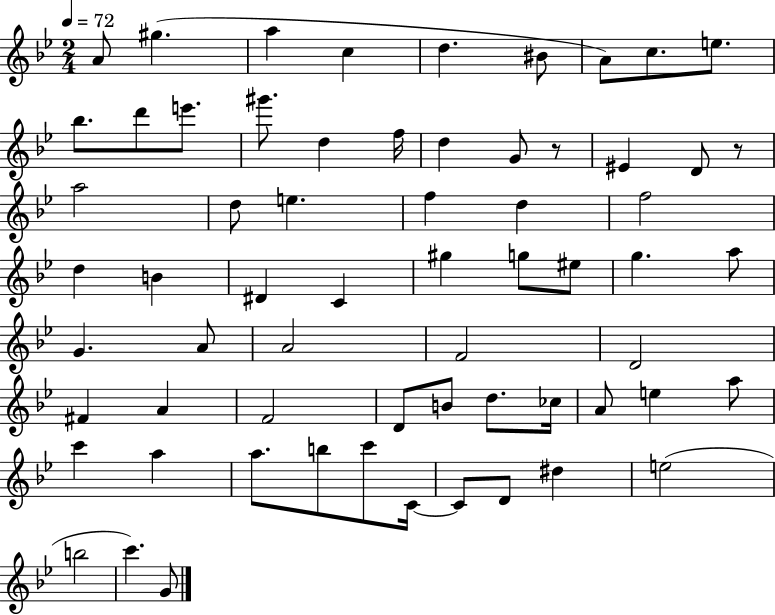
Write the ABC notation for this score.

X:1
T:
M:2/4
L:1/8
Q:1/4=72
K:Bb
A (^g3 | a2 c2 | d3 ^B | A) c3/2 =e3/2 |
b3/2 d' =e'3/2 | ^g'3/2 d2 f/2 | d2 G z | ^E2 D z |
a4 | d =e3 | f2 d2 | f4 |
d2 =B2 | ^D2 C2 | ^g2 =g ^e | g3 a |
G3 A | A4 | F4 | D4 |
^F2 A2 | F4 | D =B d3/2 _c/2 | A =e2 a |
c'2 a2 | a3/2 =b c' C/2- | C D ^d2 | (=e4 |
=b4 | c'3) G |]